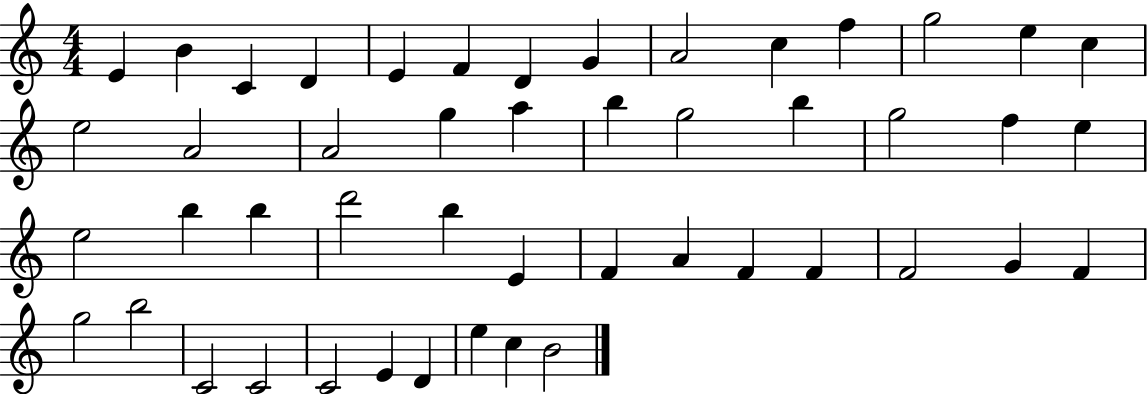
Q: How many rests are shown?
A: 0